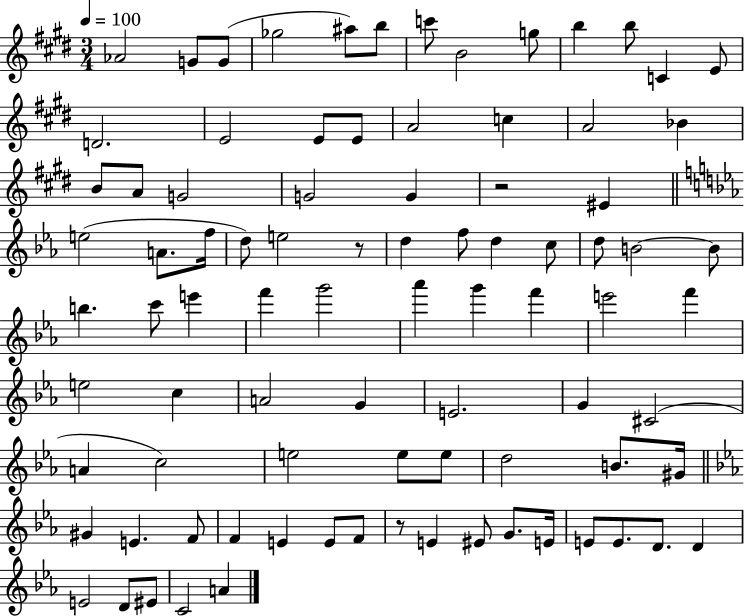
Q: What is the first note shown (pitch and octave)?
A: Ab4